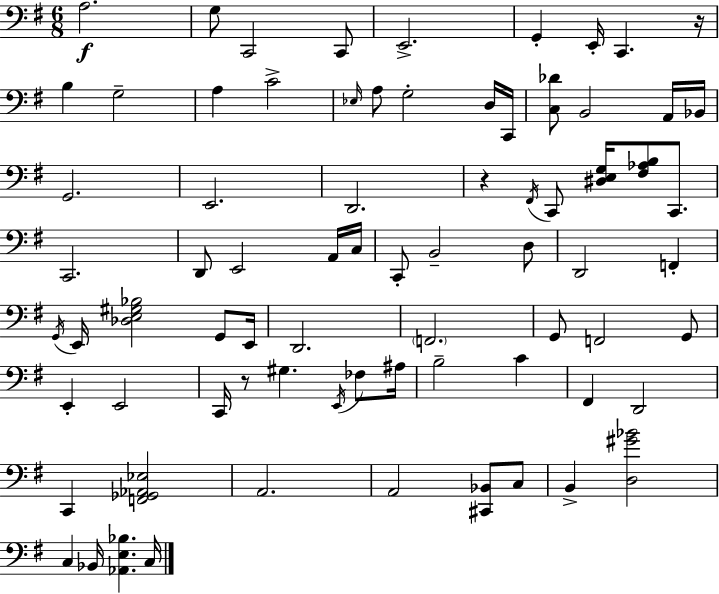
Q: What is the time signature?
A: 6/8